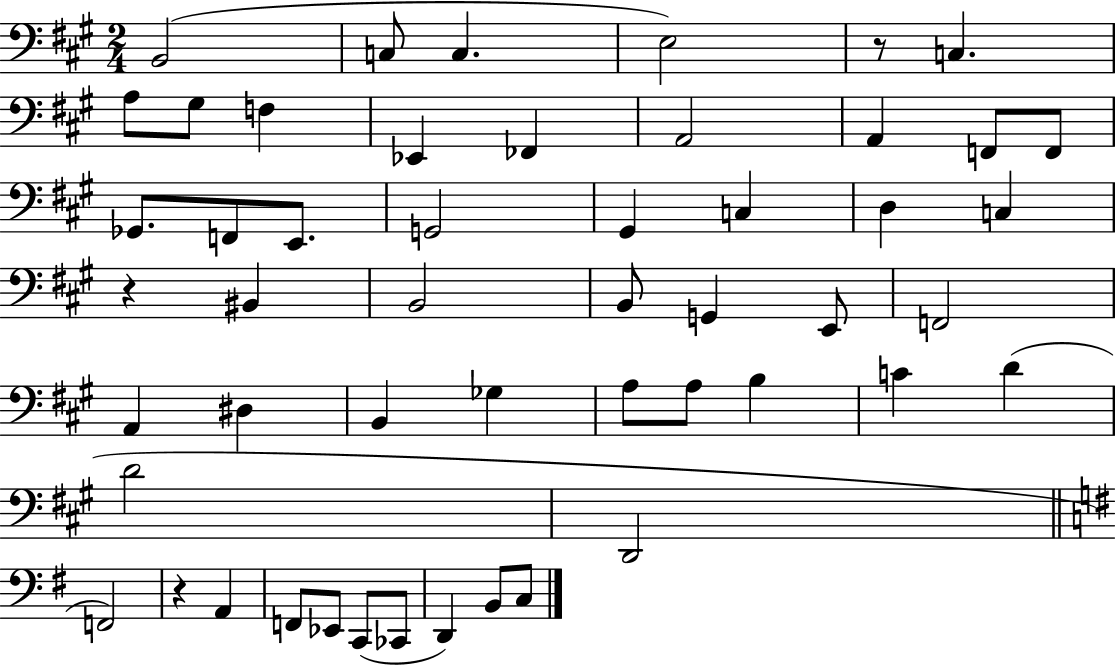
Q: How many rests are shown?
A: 3